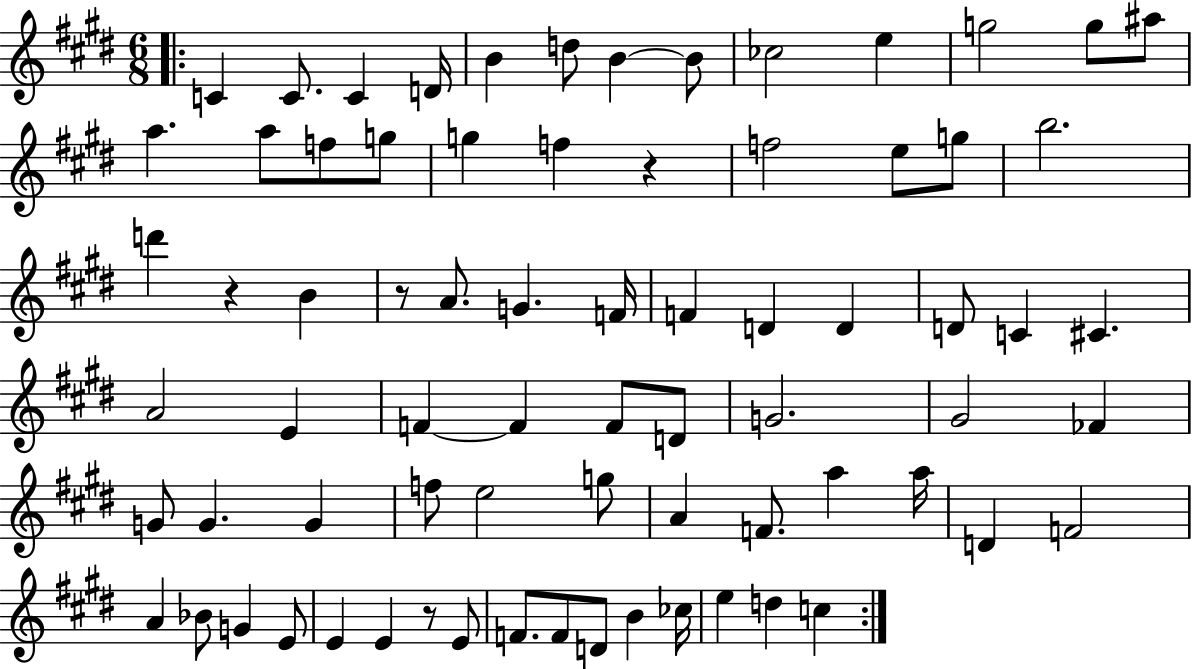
{
  \clef treble
  \numericTimeSignature
  \time 6/8
  \key e \major
  \repeat volta 2 { \bar ".|:" c'4 c'8. c'4 d'16 | b'4 d''8 b'4~ b'8 | ces''2 e''4 | g''2 g''8 ais''8 | \break a''4. a''8 f''8 g''8 | g''4 f''4 r4 | f''2 e''8 g''8 | b''2. | \break d'''4 r4 b'4 | r8 a'8. g'4. f'16 | f'4 d'4 d'4 | d'8 c'4 cis'4. | \break a'2 e'4 | f'4~ f'4 f'8 d'8 | g'2. | gis'2 fes'4 | \break g'8 g'4. g'4 | f''8 e''2 g''8 | a'4 f'8. a''4 a''16 | d'4 f'2 | \break a'4 bes'8 g'4 e'8 | e'4 e'4 r8 e'8 | f'8. f'8 d'8 b'4 ces''16 | e''4 d''4 c''4 | \break }
}